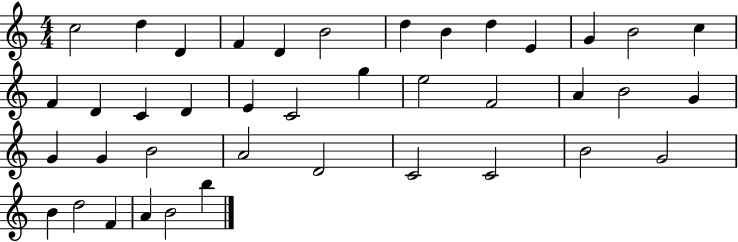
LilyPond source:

{
  \clef treble
  \numericTimeSignature
  \time 4/4
  \key c \major
  c''2 d''4 d'4 | f'4 d'4 b'2 | d''4 b'4 d''4 e'4 | g'4 b'2 c''4 | \break f'4 d'4 c'4 d'4 | e'4 c'2 g''4 | e''2 f'2 | a'4 b'2 g'4 | \break g'4 g'4 b'2 | a'2 d'2 | c'2 c'2 | b'2 g'2 | \break b'4 d''2 f'4 | a'4 b'2 b''4 | \bar "|."
}